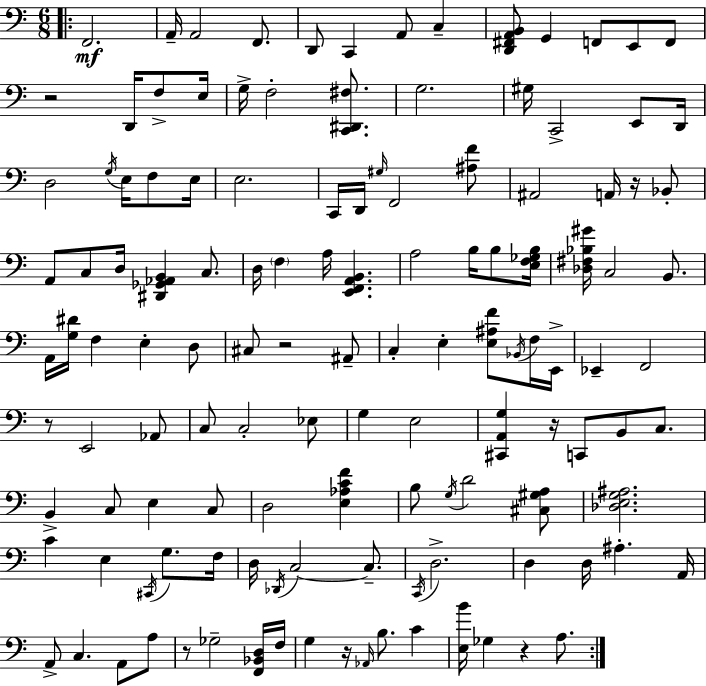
X:1
T:
M:6/8
L:1/8
K:Am clef=bass
|: !mf!F,,6 | !tenuto!A,,/2 A,,4 F,,3/2 | D,, C,,2 A,, !tenuto!C,2 | [D,,^F,,A,,B,,] G,,2 =F,, E,, =F,, |
z4 D,,/2 !accent!F, E,/2 | !accent!G,/2 .F,4 [C,,^D,,^F,]3/2 | G,6 | ^G,/2 !accent!C,,4 E,, D,,/2 |
D,4 {/G,/2} E,/2 F, E,/2 | E,6 | C,,/2 D,,/2 {^G,/2} F,,4 [^A,F] | ^A,,4 =A,,/2 z/2 ._B,, |
A,, C, D,/2 [^D,,_G,,_A,,B,,]2 C,3/2 | D,/2 F,2 A,/2 [E,,F,,A,,B,,]3 | A,4 B,/2 B, [E,F,_G,B,]/2 | [_D,^F,_B,^G]/2 C,4 =B,,3/2 |
A,,/2 [G,^D]/2 F,2 .E,2 =D, | ^C, z4 !tenuto!^A,, | .C,2 .E,2 [E,^A,F] {/_B,,/2} F,/2 !accent!E,,/2 | !tenuto!_E,,2 F,,4 |
z E,,4 _A,, | C, .C,4 _E, | G,2 E,4 | [^C,,A,,G,]2 z/2 =C,, B,, =C,3/2 |
!accent!B,,2 C, E,2 C, | D,4 [E,_A,CF]2 | B, {/G,/2} D4 [^C,^G,A,] | [_D,E,G,^A,]6 |
C2 E,2 {/^C,,/2} G,3/2 F,/2 | D,/2 {/_D,,/2} C,4- !tenuto!C,3/2 | {/C,,/2} !accent!D,6 | D,2 D,/2 .^A,3 =A,,/2 |
!accent!A,, C,3 A,, A, | z !tenuto!_G,4 [F,,_B,,D,]/2 F,/2 | G,2 z/2 {_A,,/2} B,3/2 C2 | [E,B]/2 _G,2 z2 A,3/2 :|